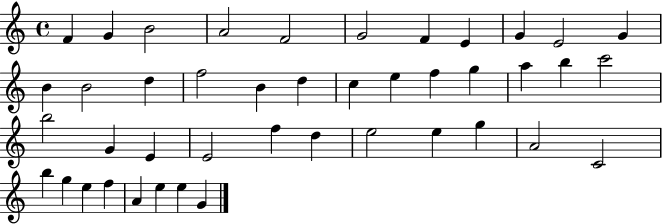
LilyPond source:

{
  \clef treble
  \time 4/4
  \defaultTimeSignature
  \key c \major
  f'4 g'4 b'2 | a'2 f'2 | g'2 f'4 e'4 | g'4 e'2 g'4 | \break b'4 b'2 d''4 | f''2 b'4 d''4 | c''4 e''4 f''4 g''4 | a''4 b''4 c'''2 | \break b''2 g'4 e'4 | e'2 f''4 d''4 | e''2 e''4 g''4 | a'2 c'2 | \break b''4 g''4 e''4 f''4 | a'4 e''4 e''4 g'4 | \bar "|."
}